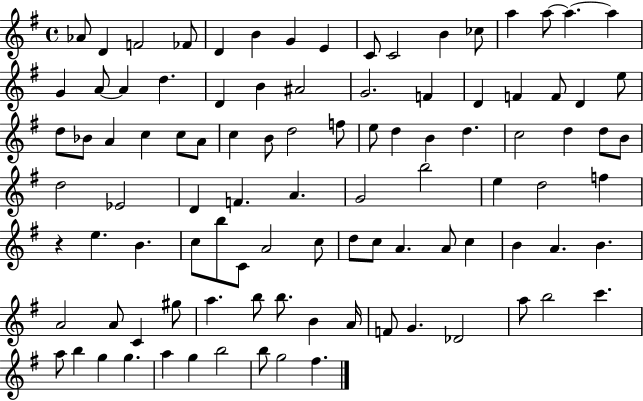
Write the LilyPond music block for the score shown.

{
  \clef treble
  \time 4/4
  \defaultTimeSignature
  \key g \major
  aes'8 d'4 f'2 fes'8 | d'4 b'4 g'4 e'4 | c'8 c'2 b'4 ces''8 | a''4 a''8~ a''4.~ a''4 | \break g'4 a'8~ a'4 d''4. | d'4 b'4 ais'2 | g'2. f'4 | d'4 f'4 f'8 d'4 e''8 | \break d''8 bes'8 a'4 c''4 c''8 a'8 | c''4 b'8 d''2 f''8 | e''8 d''4 b'4 d''4. | c''2 d''4 d''8 b'8 | \break d''2 ees'2 | d'4 f'4. a'4. | g'2 b''2 | e''4 d''2 f''4 | \break r4 e''4. b'4. | c''8 b''8 c'8 a'2 c''8 | d''8 c''8 a'4. a'8 c''4 | b'4 a'4. b'4. | \break a'2 a'8 c'4 gis''8 | a''4. b''8 b''8. b'4 a'16 | f'8 g'4. des'2 | a''8 b''2 c'''4. | \break a''8 b''4 g''4 g''4. | a''4 g''4 b''2 | b''8 g''2 fis''4. | \bar "|."
}